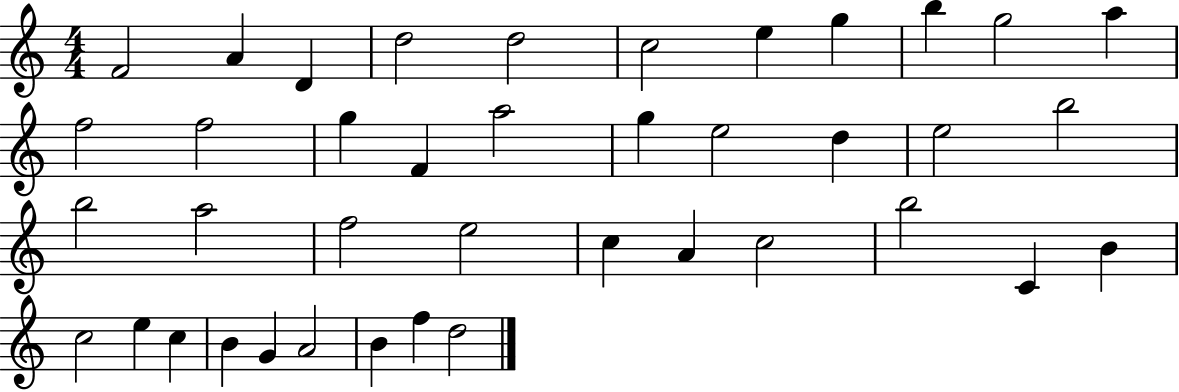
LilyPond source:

{
  \clef treble
  \numericTimeSignature
  \time 4/4
  \key c \major
  f'2 a'4 d'4 | d''2 d''2 | c''2 e''4 g''4 | b''4 g''2 a''4 | \break f''2 f''2 | g''4 f'4 a''2 | g''4 e''2 d''4 | e''2 b''2 | \break b''2 a''2 | f''2 e''2 | c''4 a'4 c''2 | b''2 c'4 b'4 | \break c''2 e''4 c''4 | b'4 g'4 a'2 | b'4 f''4 d''2 | \bar "|."
}